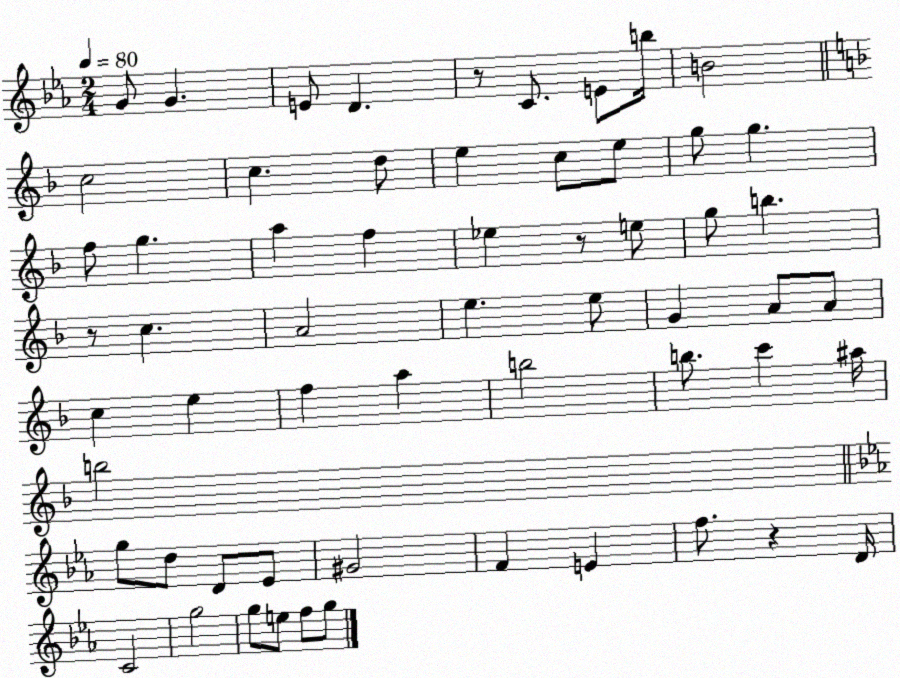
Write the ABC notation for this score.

X:1
T:
M:2/4
L:1/8
Q:1/4=80
K:Eb
G G3 | =E D3 | z C3/2 =E =b/2 | =B4 ||
K:F
c4 | c3 d | e2 c e | g g3 |
f g3 | a2 f2 | _e2 z =e | g =b3 |
z c3 | A4 | e3 e | G2 A A |
c2 e2 | f2 a2 | =b4 | =b3/2 c'2 ^a/2 |
=b4 ||
K:Eb
g d D E | ^G4 | F2 =E2 | f3/2 z2 D/2 |
C4 | g4 | g =e f g |]